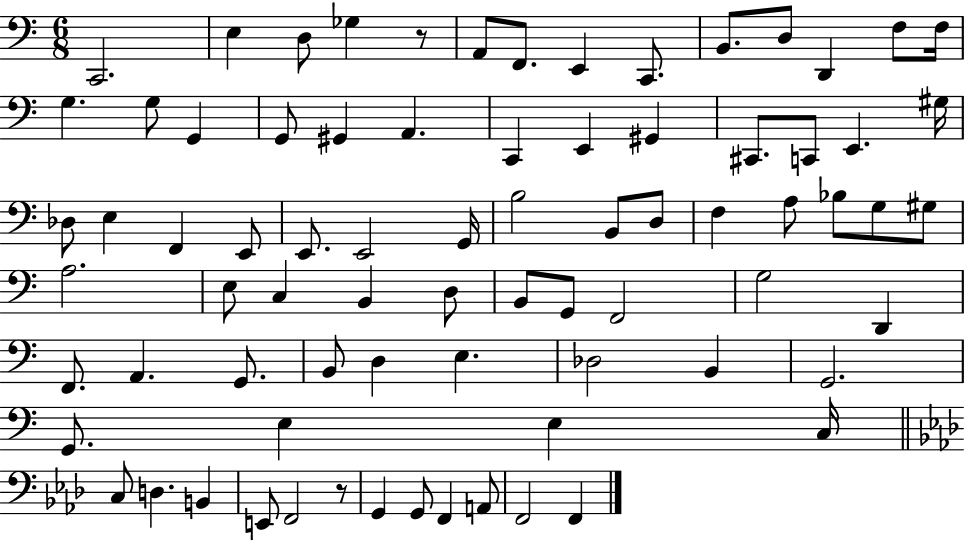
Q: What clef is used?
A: bass